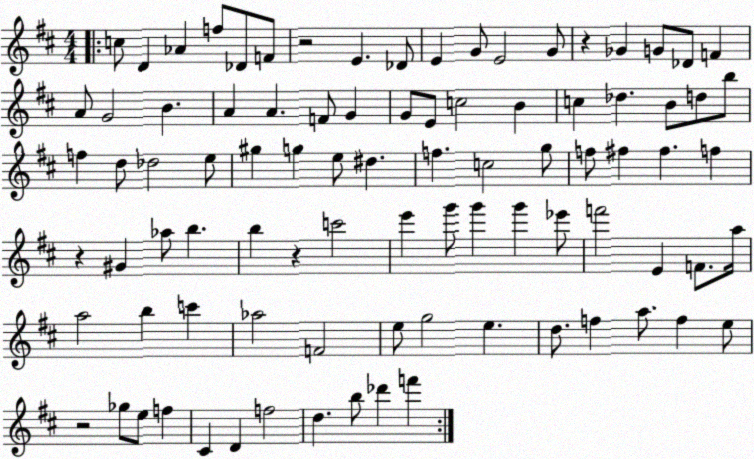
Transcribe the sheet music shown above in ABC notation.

X:1
T:
M:4/4
L:1/8
K:D
|: =c D2 _A2 =f _D =F | z4 E3 _D | E2 G E4 G | z2 _G2 =G _D =F2 |
A G4 B3 | A2 A3 =F G2 | G E =c4 B2 | =c2 _d3 B =d b |
=f2 d _d4 e | ^g2 =g2 e ^d3 | =f3 =c4 g | =f ^f2 ^f3 =f2 |
z2 ^G2 _a b3 | b2 z2 =c'4 | e'2 g' g'2 g'2 _e' | =f'4 E2 =F3/2 a/2 |
a4 b2 =c'2 | _a4 =F4 | e g4 e3 | d3/2 =f2 a3/2 =f2 e |
z4 _g e =f2 | C2 D2 =f4 | d3 b _d'2 =f'2 :|